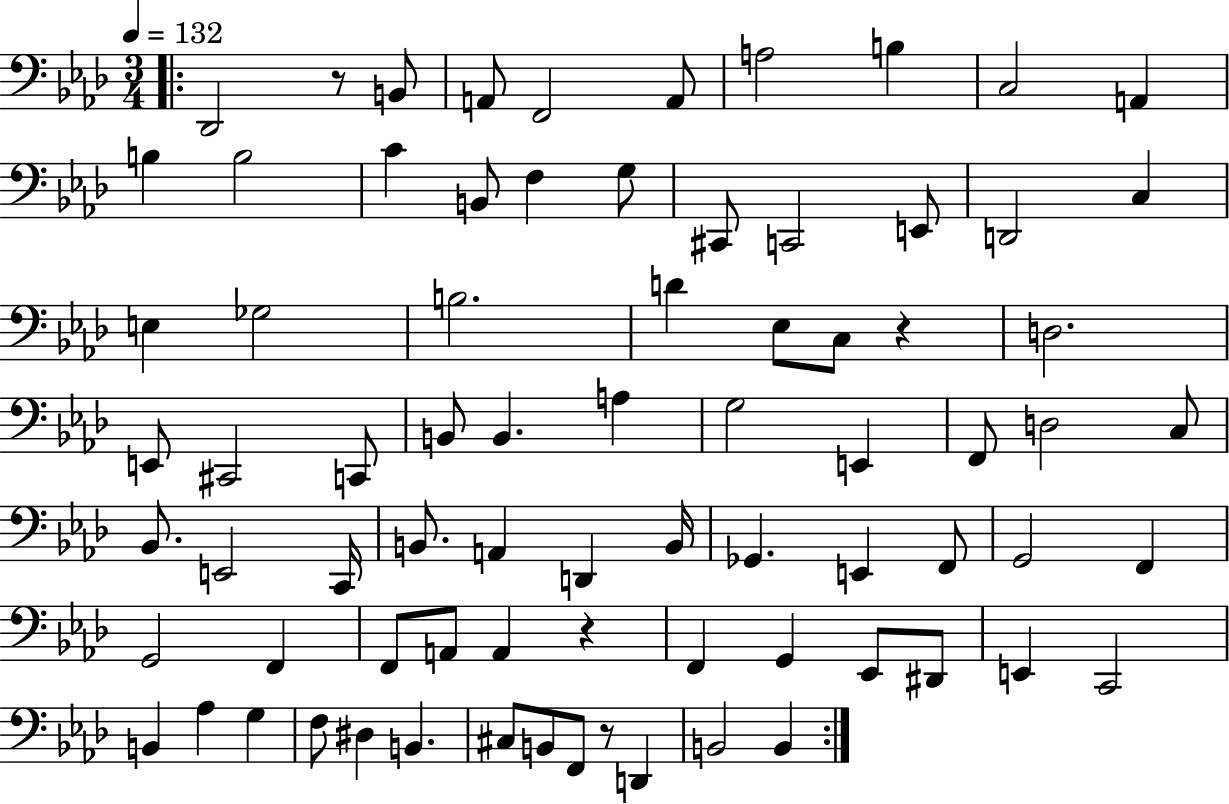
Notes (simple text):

Db2/h R/e B2/e A2/e F2/h A2/e A3/h B3/q C3/h A2/q B3/q B3/h C4/q B2/e F3/q G3/e C#2/e C2/h E2/e D2/h C3/q E3/q Gb3/h B3/h. D4/q Eb3/e C3/e R/q D3/h. E2/e C#2/h C2/e B2/e B2/q. A3/q G3/h E2/q F2/e D3/h C3/e Bb2/e. E2/h C2/s B2/e. A2/q D2/q B2/s Gb2/q. E2/q F2/e G2/h F2/q G2/h F2/q F2/e A2/e A2/q R/q F2/q G2/q Eb2/e D#2/e E2/q C2/h B2/q Ab3/q G3/q F3/e D#3/q B2/q. C#3/e B2/e F2/e R/e D2/q B2/h B2/q